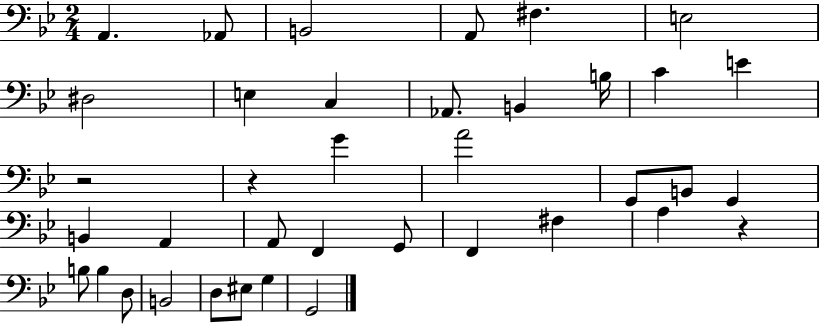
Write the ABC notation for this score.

X:1
T:
M:2/4
L:1/8
K:Bb clef=bass
A,,3 _A,, | =B,,4 | A,, ^F,3 | =E,4 |
^D,4 | =E,2 C,2 | _A,,3/2 =B,,2 =B,/2 | C2 =E2 |
z4 | z2 G2 | A4 | G,, =B,, G,,2 |
=B,,2 A,,2 | A,, F,,2 G,, | F,,2 ^F,2 | A,2 z2 |
=B, =B,2 D, | =B,,4 | D, ^E, G,2 | G,,4 |]